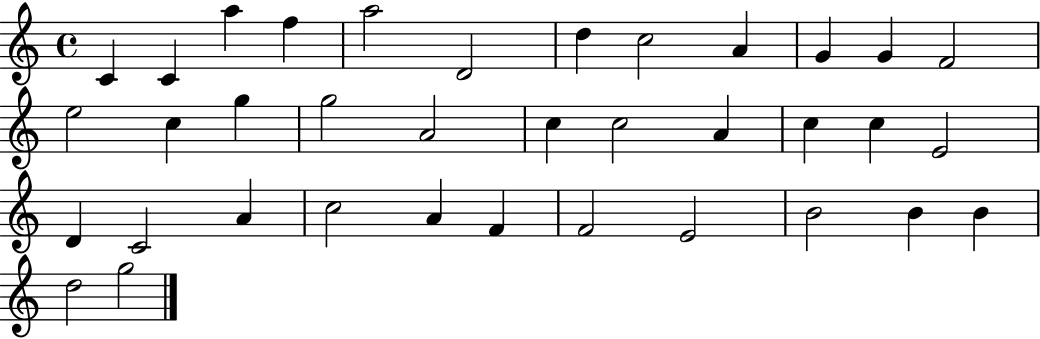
{
  \clef treble
  \time 4/4
  \defaultTimeSignature
  \key c \major
  c'4 c'4 a''4 f''4 | a''2 d'2 | d''4 c''2 a'4 | g'4 g'4 f'2 | \break e''2 c''4 g''4 | g''2 a'2 | c''4 c''2 a'4 | c''4 c''4 e'2 | \break d'4 c'2 a'4 | c''2 a'4 f'4 | f'2 e'2 | b'2 b'4 b'4 | \break d''2 g''2 | \bar "|."
}